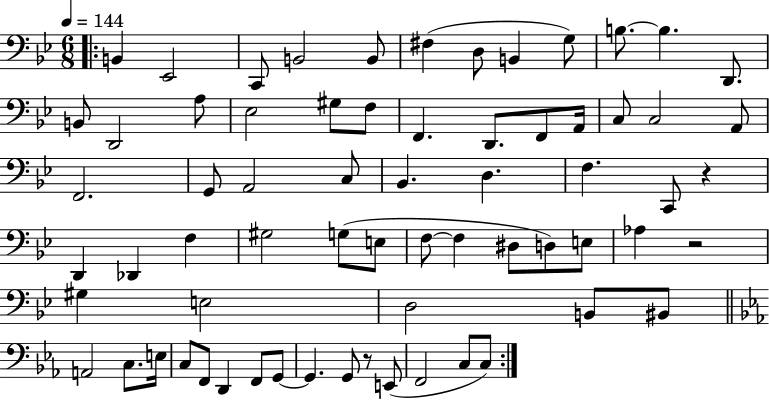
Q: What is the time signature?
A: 6/8